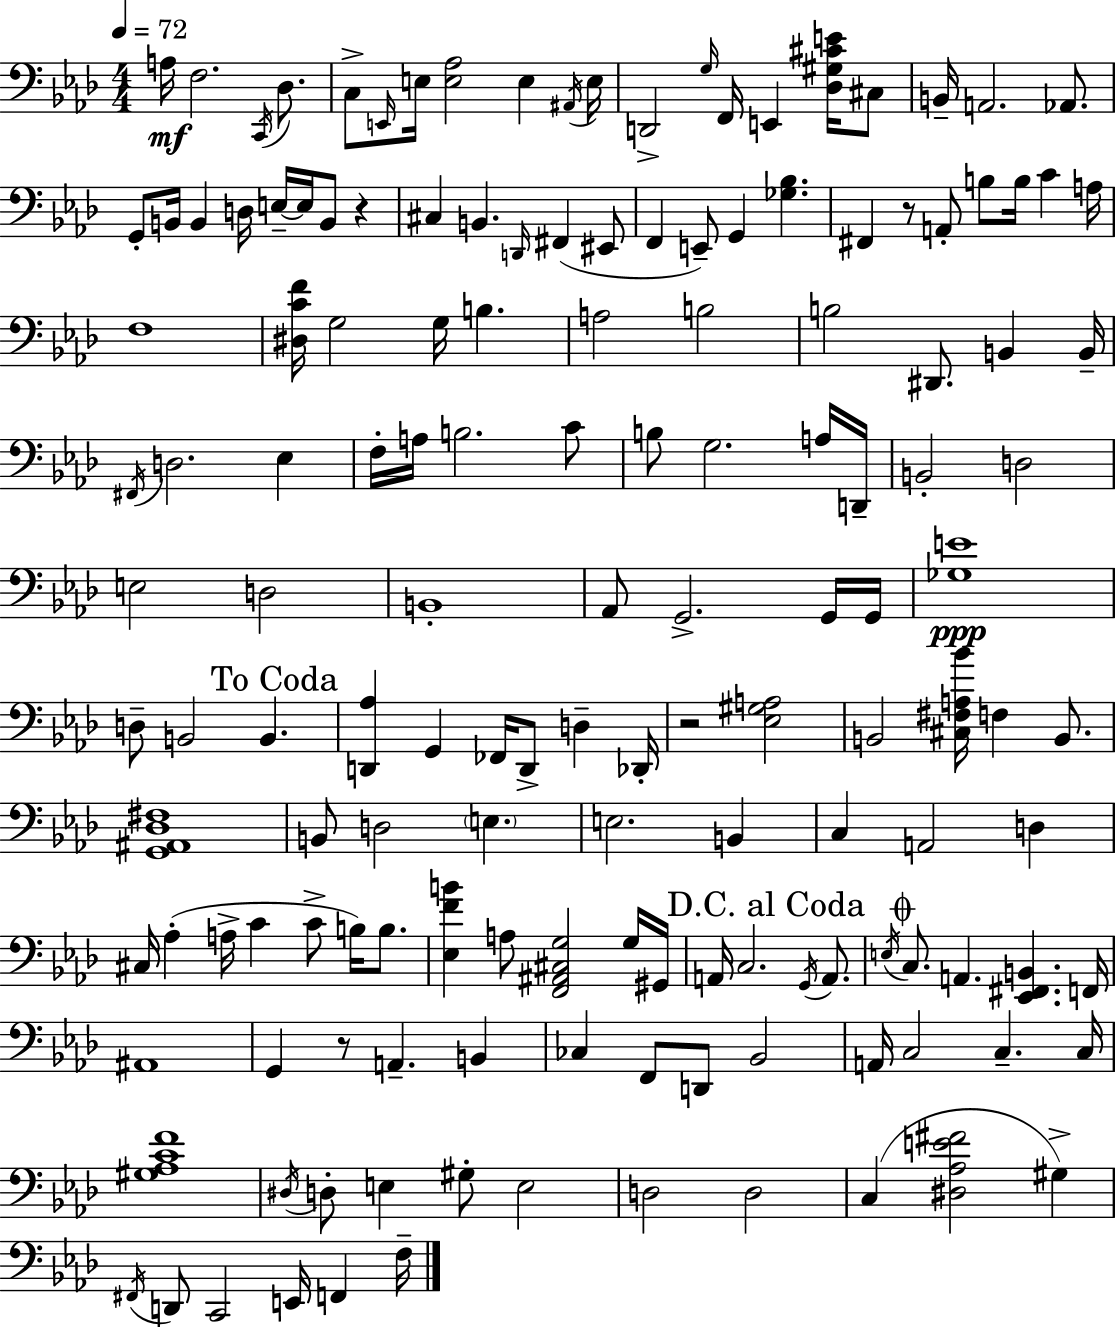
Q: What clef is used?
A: bass